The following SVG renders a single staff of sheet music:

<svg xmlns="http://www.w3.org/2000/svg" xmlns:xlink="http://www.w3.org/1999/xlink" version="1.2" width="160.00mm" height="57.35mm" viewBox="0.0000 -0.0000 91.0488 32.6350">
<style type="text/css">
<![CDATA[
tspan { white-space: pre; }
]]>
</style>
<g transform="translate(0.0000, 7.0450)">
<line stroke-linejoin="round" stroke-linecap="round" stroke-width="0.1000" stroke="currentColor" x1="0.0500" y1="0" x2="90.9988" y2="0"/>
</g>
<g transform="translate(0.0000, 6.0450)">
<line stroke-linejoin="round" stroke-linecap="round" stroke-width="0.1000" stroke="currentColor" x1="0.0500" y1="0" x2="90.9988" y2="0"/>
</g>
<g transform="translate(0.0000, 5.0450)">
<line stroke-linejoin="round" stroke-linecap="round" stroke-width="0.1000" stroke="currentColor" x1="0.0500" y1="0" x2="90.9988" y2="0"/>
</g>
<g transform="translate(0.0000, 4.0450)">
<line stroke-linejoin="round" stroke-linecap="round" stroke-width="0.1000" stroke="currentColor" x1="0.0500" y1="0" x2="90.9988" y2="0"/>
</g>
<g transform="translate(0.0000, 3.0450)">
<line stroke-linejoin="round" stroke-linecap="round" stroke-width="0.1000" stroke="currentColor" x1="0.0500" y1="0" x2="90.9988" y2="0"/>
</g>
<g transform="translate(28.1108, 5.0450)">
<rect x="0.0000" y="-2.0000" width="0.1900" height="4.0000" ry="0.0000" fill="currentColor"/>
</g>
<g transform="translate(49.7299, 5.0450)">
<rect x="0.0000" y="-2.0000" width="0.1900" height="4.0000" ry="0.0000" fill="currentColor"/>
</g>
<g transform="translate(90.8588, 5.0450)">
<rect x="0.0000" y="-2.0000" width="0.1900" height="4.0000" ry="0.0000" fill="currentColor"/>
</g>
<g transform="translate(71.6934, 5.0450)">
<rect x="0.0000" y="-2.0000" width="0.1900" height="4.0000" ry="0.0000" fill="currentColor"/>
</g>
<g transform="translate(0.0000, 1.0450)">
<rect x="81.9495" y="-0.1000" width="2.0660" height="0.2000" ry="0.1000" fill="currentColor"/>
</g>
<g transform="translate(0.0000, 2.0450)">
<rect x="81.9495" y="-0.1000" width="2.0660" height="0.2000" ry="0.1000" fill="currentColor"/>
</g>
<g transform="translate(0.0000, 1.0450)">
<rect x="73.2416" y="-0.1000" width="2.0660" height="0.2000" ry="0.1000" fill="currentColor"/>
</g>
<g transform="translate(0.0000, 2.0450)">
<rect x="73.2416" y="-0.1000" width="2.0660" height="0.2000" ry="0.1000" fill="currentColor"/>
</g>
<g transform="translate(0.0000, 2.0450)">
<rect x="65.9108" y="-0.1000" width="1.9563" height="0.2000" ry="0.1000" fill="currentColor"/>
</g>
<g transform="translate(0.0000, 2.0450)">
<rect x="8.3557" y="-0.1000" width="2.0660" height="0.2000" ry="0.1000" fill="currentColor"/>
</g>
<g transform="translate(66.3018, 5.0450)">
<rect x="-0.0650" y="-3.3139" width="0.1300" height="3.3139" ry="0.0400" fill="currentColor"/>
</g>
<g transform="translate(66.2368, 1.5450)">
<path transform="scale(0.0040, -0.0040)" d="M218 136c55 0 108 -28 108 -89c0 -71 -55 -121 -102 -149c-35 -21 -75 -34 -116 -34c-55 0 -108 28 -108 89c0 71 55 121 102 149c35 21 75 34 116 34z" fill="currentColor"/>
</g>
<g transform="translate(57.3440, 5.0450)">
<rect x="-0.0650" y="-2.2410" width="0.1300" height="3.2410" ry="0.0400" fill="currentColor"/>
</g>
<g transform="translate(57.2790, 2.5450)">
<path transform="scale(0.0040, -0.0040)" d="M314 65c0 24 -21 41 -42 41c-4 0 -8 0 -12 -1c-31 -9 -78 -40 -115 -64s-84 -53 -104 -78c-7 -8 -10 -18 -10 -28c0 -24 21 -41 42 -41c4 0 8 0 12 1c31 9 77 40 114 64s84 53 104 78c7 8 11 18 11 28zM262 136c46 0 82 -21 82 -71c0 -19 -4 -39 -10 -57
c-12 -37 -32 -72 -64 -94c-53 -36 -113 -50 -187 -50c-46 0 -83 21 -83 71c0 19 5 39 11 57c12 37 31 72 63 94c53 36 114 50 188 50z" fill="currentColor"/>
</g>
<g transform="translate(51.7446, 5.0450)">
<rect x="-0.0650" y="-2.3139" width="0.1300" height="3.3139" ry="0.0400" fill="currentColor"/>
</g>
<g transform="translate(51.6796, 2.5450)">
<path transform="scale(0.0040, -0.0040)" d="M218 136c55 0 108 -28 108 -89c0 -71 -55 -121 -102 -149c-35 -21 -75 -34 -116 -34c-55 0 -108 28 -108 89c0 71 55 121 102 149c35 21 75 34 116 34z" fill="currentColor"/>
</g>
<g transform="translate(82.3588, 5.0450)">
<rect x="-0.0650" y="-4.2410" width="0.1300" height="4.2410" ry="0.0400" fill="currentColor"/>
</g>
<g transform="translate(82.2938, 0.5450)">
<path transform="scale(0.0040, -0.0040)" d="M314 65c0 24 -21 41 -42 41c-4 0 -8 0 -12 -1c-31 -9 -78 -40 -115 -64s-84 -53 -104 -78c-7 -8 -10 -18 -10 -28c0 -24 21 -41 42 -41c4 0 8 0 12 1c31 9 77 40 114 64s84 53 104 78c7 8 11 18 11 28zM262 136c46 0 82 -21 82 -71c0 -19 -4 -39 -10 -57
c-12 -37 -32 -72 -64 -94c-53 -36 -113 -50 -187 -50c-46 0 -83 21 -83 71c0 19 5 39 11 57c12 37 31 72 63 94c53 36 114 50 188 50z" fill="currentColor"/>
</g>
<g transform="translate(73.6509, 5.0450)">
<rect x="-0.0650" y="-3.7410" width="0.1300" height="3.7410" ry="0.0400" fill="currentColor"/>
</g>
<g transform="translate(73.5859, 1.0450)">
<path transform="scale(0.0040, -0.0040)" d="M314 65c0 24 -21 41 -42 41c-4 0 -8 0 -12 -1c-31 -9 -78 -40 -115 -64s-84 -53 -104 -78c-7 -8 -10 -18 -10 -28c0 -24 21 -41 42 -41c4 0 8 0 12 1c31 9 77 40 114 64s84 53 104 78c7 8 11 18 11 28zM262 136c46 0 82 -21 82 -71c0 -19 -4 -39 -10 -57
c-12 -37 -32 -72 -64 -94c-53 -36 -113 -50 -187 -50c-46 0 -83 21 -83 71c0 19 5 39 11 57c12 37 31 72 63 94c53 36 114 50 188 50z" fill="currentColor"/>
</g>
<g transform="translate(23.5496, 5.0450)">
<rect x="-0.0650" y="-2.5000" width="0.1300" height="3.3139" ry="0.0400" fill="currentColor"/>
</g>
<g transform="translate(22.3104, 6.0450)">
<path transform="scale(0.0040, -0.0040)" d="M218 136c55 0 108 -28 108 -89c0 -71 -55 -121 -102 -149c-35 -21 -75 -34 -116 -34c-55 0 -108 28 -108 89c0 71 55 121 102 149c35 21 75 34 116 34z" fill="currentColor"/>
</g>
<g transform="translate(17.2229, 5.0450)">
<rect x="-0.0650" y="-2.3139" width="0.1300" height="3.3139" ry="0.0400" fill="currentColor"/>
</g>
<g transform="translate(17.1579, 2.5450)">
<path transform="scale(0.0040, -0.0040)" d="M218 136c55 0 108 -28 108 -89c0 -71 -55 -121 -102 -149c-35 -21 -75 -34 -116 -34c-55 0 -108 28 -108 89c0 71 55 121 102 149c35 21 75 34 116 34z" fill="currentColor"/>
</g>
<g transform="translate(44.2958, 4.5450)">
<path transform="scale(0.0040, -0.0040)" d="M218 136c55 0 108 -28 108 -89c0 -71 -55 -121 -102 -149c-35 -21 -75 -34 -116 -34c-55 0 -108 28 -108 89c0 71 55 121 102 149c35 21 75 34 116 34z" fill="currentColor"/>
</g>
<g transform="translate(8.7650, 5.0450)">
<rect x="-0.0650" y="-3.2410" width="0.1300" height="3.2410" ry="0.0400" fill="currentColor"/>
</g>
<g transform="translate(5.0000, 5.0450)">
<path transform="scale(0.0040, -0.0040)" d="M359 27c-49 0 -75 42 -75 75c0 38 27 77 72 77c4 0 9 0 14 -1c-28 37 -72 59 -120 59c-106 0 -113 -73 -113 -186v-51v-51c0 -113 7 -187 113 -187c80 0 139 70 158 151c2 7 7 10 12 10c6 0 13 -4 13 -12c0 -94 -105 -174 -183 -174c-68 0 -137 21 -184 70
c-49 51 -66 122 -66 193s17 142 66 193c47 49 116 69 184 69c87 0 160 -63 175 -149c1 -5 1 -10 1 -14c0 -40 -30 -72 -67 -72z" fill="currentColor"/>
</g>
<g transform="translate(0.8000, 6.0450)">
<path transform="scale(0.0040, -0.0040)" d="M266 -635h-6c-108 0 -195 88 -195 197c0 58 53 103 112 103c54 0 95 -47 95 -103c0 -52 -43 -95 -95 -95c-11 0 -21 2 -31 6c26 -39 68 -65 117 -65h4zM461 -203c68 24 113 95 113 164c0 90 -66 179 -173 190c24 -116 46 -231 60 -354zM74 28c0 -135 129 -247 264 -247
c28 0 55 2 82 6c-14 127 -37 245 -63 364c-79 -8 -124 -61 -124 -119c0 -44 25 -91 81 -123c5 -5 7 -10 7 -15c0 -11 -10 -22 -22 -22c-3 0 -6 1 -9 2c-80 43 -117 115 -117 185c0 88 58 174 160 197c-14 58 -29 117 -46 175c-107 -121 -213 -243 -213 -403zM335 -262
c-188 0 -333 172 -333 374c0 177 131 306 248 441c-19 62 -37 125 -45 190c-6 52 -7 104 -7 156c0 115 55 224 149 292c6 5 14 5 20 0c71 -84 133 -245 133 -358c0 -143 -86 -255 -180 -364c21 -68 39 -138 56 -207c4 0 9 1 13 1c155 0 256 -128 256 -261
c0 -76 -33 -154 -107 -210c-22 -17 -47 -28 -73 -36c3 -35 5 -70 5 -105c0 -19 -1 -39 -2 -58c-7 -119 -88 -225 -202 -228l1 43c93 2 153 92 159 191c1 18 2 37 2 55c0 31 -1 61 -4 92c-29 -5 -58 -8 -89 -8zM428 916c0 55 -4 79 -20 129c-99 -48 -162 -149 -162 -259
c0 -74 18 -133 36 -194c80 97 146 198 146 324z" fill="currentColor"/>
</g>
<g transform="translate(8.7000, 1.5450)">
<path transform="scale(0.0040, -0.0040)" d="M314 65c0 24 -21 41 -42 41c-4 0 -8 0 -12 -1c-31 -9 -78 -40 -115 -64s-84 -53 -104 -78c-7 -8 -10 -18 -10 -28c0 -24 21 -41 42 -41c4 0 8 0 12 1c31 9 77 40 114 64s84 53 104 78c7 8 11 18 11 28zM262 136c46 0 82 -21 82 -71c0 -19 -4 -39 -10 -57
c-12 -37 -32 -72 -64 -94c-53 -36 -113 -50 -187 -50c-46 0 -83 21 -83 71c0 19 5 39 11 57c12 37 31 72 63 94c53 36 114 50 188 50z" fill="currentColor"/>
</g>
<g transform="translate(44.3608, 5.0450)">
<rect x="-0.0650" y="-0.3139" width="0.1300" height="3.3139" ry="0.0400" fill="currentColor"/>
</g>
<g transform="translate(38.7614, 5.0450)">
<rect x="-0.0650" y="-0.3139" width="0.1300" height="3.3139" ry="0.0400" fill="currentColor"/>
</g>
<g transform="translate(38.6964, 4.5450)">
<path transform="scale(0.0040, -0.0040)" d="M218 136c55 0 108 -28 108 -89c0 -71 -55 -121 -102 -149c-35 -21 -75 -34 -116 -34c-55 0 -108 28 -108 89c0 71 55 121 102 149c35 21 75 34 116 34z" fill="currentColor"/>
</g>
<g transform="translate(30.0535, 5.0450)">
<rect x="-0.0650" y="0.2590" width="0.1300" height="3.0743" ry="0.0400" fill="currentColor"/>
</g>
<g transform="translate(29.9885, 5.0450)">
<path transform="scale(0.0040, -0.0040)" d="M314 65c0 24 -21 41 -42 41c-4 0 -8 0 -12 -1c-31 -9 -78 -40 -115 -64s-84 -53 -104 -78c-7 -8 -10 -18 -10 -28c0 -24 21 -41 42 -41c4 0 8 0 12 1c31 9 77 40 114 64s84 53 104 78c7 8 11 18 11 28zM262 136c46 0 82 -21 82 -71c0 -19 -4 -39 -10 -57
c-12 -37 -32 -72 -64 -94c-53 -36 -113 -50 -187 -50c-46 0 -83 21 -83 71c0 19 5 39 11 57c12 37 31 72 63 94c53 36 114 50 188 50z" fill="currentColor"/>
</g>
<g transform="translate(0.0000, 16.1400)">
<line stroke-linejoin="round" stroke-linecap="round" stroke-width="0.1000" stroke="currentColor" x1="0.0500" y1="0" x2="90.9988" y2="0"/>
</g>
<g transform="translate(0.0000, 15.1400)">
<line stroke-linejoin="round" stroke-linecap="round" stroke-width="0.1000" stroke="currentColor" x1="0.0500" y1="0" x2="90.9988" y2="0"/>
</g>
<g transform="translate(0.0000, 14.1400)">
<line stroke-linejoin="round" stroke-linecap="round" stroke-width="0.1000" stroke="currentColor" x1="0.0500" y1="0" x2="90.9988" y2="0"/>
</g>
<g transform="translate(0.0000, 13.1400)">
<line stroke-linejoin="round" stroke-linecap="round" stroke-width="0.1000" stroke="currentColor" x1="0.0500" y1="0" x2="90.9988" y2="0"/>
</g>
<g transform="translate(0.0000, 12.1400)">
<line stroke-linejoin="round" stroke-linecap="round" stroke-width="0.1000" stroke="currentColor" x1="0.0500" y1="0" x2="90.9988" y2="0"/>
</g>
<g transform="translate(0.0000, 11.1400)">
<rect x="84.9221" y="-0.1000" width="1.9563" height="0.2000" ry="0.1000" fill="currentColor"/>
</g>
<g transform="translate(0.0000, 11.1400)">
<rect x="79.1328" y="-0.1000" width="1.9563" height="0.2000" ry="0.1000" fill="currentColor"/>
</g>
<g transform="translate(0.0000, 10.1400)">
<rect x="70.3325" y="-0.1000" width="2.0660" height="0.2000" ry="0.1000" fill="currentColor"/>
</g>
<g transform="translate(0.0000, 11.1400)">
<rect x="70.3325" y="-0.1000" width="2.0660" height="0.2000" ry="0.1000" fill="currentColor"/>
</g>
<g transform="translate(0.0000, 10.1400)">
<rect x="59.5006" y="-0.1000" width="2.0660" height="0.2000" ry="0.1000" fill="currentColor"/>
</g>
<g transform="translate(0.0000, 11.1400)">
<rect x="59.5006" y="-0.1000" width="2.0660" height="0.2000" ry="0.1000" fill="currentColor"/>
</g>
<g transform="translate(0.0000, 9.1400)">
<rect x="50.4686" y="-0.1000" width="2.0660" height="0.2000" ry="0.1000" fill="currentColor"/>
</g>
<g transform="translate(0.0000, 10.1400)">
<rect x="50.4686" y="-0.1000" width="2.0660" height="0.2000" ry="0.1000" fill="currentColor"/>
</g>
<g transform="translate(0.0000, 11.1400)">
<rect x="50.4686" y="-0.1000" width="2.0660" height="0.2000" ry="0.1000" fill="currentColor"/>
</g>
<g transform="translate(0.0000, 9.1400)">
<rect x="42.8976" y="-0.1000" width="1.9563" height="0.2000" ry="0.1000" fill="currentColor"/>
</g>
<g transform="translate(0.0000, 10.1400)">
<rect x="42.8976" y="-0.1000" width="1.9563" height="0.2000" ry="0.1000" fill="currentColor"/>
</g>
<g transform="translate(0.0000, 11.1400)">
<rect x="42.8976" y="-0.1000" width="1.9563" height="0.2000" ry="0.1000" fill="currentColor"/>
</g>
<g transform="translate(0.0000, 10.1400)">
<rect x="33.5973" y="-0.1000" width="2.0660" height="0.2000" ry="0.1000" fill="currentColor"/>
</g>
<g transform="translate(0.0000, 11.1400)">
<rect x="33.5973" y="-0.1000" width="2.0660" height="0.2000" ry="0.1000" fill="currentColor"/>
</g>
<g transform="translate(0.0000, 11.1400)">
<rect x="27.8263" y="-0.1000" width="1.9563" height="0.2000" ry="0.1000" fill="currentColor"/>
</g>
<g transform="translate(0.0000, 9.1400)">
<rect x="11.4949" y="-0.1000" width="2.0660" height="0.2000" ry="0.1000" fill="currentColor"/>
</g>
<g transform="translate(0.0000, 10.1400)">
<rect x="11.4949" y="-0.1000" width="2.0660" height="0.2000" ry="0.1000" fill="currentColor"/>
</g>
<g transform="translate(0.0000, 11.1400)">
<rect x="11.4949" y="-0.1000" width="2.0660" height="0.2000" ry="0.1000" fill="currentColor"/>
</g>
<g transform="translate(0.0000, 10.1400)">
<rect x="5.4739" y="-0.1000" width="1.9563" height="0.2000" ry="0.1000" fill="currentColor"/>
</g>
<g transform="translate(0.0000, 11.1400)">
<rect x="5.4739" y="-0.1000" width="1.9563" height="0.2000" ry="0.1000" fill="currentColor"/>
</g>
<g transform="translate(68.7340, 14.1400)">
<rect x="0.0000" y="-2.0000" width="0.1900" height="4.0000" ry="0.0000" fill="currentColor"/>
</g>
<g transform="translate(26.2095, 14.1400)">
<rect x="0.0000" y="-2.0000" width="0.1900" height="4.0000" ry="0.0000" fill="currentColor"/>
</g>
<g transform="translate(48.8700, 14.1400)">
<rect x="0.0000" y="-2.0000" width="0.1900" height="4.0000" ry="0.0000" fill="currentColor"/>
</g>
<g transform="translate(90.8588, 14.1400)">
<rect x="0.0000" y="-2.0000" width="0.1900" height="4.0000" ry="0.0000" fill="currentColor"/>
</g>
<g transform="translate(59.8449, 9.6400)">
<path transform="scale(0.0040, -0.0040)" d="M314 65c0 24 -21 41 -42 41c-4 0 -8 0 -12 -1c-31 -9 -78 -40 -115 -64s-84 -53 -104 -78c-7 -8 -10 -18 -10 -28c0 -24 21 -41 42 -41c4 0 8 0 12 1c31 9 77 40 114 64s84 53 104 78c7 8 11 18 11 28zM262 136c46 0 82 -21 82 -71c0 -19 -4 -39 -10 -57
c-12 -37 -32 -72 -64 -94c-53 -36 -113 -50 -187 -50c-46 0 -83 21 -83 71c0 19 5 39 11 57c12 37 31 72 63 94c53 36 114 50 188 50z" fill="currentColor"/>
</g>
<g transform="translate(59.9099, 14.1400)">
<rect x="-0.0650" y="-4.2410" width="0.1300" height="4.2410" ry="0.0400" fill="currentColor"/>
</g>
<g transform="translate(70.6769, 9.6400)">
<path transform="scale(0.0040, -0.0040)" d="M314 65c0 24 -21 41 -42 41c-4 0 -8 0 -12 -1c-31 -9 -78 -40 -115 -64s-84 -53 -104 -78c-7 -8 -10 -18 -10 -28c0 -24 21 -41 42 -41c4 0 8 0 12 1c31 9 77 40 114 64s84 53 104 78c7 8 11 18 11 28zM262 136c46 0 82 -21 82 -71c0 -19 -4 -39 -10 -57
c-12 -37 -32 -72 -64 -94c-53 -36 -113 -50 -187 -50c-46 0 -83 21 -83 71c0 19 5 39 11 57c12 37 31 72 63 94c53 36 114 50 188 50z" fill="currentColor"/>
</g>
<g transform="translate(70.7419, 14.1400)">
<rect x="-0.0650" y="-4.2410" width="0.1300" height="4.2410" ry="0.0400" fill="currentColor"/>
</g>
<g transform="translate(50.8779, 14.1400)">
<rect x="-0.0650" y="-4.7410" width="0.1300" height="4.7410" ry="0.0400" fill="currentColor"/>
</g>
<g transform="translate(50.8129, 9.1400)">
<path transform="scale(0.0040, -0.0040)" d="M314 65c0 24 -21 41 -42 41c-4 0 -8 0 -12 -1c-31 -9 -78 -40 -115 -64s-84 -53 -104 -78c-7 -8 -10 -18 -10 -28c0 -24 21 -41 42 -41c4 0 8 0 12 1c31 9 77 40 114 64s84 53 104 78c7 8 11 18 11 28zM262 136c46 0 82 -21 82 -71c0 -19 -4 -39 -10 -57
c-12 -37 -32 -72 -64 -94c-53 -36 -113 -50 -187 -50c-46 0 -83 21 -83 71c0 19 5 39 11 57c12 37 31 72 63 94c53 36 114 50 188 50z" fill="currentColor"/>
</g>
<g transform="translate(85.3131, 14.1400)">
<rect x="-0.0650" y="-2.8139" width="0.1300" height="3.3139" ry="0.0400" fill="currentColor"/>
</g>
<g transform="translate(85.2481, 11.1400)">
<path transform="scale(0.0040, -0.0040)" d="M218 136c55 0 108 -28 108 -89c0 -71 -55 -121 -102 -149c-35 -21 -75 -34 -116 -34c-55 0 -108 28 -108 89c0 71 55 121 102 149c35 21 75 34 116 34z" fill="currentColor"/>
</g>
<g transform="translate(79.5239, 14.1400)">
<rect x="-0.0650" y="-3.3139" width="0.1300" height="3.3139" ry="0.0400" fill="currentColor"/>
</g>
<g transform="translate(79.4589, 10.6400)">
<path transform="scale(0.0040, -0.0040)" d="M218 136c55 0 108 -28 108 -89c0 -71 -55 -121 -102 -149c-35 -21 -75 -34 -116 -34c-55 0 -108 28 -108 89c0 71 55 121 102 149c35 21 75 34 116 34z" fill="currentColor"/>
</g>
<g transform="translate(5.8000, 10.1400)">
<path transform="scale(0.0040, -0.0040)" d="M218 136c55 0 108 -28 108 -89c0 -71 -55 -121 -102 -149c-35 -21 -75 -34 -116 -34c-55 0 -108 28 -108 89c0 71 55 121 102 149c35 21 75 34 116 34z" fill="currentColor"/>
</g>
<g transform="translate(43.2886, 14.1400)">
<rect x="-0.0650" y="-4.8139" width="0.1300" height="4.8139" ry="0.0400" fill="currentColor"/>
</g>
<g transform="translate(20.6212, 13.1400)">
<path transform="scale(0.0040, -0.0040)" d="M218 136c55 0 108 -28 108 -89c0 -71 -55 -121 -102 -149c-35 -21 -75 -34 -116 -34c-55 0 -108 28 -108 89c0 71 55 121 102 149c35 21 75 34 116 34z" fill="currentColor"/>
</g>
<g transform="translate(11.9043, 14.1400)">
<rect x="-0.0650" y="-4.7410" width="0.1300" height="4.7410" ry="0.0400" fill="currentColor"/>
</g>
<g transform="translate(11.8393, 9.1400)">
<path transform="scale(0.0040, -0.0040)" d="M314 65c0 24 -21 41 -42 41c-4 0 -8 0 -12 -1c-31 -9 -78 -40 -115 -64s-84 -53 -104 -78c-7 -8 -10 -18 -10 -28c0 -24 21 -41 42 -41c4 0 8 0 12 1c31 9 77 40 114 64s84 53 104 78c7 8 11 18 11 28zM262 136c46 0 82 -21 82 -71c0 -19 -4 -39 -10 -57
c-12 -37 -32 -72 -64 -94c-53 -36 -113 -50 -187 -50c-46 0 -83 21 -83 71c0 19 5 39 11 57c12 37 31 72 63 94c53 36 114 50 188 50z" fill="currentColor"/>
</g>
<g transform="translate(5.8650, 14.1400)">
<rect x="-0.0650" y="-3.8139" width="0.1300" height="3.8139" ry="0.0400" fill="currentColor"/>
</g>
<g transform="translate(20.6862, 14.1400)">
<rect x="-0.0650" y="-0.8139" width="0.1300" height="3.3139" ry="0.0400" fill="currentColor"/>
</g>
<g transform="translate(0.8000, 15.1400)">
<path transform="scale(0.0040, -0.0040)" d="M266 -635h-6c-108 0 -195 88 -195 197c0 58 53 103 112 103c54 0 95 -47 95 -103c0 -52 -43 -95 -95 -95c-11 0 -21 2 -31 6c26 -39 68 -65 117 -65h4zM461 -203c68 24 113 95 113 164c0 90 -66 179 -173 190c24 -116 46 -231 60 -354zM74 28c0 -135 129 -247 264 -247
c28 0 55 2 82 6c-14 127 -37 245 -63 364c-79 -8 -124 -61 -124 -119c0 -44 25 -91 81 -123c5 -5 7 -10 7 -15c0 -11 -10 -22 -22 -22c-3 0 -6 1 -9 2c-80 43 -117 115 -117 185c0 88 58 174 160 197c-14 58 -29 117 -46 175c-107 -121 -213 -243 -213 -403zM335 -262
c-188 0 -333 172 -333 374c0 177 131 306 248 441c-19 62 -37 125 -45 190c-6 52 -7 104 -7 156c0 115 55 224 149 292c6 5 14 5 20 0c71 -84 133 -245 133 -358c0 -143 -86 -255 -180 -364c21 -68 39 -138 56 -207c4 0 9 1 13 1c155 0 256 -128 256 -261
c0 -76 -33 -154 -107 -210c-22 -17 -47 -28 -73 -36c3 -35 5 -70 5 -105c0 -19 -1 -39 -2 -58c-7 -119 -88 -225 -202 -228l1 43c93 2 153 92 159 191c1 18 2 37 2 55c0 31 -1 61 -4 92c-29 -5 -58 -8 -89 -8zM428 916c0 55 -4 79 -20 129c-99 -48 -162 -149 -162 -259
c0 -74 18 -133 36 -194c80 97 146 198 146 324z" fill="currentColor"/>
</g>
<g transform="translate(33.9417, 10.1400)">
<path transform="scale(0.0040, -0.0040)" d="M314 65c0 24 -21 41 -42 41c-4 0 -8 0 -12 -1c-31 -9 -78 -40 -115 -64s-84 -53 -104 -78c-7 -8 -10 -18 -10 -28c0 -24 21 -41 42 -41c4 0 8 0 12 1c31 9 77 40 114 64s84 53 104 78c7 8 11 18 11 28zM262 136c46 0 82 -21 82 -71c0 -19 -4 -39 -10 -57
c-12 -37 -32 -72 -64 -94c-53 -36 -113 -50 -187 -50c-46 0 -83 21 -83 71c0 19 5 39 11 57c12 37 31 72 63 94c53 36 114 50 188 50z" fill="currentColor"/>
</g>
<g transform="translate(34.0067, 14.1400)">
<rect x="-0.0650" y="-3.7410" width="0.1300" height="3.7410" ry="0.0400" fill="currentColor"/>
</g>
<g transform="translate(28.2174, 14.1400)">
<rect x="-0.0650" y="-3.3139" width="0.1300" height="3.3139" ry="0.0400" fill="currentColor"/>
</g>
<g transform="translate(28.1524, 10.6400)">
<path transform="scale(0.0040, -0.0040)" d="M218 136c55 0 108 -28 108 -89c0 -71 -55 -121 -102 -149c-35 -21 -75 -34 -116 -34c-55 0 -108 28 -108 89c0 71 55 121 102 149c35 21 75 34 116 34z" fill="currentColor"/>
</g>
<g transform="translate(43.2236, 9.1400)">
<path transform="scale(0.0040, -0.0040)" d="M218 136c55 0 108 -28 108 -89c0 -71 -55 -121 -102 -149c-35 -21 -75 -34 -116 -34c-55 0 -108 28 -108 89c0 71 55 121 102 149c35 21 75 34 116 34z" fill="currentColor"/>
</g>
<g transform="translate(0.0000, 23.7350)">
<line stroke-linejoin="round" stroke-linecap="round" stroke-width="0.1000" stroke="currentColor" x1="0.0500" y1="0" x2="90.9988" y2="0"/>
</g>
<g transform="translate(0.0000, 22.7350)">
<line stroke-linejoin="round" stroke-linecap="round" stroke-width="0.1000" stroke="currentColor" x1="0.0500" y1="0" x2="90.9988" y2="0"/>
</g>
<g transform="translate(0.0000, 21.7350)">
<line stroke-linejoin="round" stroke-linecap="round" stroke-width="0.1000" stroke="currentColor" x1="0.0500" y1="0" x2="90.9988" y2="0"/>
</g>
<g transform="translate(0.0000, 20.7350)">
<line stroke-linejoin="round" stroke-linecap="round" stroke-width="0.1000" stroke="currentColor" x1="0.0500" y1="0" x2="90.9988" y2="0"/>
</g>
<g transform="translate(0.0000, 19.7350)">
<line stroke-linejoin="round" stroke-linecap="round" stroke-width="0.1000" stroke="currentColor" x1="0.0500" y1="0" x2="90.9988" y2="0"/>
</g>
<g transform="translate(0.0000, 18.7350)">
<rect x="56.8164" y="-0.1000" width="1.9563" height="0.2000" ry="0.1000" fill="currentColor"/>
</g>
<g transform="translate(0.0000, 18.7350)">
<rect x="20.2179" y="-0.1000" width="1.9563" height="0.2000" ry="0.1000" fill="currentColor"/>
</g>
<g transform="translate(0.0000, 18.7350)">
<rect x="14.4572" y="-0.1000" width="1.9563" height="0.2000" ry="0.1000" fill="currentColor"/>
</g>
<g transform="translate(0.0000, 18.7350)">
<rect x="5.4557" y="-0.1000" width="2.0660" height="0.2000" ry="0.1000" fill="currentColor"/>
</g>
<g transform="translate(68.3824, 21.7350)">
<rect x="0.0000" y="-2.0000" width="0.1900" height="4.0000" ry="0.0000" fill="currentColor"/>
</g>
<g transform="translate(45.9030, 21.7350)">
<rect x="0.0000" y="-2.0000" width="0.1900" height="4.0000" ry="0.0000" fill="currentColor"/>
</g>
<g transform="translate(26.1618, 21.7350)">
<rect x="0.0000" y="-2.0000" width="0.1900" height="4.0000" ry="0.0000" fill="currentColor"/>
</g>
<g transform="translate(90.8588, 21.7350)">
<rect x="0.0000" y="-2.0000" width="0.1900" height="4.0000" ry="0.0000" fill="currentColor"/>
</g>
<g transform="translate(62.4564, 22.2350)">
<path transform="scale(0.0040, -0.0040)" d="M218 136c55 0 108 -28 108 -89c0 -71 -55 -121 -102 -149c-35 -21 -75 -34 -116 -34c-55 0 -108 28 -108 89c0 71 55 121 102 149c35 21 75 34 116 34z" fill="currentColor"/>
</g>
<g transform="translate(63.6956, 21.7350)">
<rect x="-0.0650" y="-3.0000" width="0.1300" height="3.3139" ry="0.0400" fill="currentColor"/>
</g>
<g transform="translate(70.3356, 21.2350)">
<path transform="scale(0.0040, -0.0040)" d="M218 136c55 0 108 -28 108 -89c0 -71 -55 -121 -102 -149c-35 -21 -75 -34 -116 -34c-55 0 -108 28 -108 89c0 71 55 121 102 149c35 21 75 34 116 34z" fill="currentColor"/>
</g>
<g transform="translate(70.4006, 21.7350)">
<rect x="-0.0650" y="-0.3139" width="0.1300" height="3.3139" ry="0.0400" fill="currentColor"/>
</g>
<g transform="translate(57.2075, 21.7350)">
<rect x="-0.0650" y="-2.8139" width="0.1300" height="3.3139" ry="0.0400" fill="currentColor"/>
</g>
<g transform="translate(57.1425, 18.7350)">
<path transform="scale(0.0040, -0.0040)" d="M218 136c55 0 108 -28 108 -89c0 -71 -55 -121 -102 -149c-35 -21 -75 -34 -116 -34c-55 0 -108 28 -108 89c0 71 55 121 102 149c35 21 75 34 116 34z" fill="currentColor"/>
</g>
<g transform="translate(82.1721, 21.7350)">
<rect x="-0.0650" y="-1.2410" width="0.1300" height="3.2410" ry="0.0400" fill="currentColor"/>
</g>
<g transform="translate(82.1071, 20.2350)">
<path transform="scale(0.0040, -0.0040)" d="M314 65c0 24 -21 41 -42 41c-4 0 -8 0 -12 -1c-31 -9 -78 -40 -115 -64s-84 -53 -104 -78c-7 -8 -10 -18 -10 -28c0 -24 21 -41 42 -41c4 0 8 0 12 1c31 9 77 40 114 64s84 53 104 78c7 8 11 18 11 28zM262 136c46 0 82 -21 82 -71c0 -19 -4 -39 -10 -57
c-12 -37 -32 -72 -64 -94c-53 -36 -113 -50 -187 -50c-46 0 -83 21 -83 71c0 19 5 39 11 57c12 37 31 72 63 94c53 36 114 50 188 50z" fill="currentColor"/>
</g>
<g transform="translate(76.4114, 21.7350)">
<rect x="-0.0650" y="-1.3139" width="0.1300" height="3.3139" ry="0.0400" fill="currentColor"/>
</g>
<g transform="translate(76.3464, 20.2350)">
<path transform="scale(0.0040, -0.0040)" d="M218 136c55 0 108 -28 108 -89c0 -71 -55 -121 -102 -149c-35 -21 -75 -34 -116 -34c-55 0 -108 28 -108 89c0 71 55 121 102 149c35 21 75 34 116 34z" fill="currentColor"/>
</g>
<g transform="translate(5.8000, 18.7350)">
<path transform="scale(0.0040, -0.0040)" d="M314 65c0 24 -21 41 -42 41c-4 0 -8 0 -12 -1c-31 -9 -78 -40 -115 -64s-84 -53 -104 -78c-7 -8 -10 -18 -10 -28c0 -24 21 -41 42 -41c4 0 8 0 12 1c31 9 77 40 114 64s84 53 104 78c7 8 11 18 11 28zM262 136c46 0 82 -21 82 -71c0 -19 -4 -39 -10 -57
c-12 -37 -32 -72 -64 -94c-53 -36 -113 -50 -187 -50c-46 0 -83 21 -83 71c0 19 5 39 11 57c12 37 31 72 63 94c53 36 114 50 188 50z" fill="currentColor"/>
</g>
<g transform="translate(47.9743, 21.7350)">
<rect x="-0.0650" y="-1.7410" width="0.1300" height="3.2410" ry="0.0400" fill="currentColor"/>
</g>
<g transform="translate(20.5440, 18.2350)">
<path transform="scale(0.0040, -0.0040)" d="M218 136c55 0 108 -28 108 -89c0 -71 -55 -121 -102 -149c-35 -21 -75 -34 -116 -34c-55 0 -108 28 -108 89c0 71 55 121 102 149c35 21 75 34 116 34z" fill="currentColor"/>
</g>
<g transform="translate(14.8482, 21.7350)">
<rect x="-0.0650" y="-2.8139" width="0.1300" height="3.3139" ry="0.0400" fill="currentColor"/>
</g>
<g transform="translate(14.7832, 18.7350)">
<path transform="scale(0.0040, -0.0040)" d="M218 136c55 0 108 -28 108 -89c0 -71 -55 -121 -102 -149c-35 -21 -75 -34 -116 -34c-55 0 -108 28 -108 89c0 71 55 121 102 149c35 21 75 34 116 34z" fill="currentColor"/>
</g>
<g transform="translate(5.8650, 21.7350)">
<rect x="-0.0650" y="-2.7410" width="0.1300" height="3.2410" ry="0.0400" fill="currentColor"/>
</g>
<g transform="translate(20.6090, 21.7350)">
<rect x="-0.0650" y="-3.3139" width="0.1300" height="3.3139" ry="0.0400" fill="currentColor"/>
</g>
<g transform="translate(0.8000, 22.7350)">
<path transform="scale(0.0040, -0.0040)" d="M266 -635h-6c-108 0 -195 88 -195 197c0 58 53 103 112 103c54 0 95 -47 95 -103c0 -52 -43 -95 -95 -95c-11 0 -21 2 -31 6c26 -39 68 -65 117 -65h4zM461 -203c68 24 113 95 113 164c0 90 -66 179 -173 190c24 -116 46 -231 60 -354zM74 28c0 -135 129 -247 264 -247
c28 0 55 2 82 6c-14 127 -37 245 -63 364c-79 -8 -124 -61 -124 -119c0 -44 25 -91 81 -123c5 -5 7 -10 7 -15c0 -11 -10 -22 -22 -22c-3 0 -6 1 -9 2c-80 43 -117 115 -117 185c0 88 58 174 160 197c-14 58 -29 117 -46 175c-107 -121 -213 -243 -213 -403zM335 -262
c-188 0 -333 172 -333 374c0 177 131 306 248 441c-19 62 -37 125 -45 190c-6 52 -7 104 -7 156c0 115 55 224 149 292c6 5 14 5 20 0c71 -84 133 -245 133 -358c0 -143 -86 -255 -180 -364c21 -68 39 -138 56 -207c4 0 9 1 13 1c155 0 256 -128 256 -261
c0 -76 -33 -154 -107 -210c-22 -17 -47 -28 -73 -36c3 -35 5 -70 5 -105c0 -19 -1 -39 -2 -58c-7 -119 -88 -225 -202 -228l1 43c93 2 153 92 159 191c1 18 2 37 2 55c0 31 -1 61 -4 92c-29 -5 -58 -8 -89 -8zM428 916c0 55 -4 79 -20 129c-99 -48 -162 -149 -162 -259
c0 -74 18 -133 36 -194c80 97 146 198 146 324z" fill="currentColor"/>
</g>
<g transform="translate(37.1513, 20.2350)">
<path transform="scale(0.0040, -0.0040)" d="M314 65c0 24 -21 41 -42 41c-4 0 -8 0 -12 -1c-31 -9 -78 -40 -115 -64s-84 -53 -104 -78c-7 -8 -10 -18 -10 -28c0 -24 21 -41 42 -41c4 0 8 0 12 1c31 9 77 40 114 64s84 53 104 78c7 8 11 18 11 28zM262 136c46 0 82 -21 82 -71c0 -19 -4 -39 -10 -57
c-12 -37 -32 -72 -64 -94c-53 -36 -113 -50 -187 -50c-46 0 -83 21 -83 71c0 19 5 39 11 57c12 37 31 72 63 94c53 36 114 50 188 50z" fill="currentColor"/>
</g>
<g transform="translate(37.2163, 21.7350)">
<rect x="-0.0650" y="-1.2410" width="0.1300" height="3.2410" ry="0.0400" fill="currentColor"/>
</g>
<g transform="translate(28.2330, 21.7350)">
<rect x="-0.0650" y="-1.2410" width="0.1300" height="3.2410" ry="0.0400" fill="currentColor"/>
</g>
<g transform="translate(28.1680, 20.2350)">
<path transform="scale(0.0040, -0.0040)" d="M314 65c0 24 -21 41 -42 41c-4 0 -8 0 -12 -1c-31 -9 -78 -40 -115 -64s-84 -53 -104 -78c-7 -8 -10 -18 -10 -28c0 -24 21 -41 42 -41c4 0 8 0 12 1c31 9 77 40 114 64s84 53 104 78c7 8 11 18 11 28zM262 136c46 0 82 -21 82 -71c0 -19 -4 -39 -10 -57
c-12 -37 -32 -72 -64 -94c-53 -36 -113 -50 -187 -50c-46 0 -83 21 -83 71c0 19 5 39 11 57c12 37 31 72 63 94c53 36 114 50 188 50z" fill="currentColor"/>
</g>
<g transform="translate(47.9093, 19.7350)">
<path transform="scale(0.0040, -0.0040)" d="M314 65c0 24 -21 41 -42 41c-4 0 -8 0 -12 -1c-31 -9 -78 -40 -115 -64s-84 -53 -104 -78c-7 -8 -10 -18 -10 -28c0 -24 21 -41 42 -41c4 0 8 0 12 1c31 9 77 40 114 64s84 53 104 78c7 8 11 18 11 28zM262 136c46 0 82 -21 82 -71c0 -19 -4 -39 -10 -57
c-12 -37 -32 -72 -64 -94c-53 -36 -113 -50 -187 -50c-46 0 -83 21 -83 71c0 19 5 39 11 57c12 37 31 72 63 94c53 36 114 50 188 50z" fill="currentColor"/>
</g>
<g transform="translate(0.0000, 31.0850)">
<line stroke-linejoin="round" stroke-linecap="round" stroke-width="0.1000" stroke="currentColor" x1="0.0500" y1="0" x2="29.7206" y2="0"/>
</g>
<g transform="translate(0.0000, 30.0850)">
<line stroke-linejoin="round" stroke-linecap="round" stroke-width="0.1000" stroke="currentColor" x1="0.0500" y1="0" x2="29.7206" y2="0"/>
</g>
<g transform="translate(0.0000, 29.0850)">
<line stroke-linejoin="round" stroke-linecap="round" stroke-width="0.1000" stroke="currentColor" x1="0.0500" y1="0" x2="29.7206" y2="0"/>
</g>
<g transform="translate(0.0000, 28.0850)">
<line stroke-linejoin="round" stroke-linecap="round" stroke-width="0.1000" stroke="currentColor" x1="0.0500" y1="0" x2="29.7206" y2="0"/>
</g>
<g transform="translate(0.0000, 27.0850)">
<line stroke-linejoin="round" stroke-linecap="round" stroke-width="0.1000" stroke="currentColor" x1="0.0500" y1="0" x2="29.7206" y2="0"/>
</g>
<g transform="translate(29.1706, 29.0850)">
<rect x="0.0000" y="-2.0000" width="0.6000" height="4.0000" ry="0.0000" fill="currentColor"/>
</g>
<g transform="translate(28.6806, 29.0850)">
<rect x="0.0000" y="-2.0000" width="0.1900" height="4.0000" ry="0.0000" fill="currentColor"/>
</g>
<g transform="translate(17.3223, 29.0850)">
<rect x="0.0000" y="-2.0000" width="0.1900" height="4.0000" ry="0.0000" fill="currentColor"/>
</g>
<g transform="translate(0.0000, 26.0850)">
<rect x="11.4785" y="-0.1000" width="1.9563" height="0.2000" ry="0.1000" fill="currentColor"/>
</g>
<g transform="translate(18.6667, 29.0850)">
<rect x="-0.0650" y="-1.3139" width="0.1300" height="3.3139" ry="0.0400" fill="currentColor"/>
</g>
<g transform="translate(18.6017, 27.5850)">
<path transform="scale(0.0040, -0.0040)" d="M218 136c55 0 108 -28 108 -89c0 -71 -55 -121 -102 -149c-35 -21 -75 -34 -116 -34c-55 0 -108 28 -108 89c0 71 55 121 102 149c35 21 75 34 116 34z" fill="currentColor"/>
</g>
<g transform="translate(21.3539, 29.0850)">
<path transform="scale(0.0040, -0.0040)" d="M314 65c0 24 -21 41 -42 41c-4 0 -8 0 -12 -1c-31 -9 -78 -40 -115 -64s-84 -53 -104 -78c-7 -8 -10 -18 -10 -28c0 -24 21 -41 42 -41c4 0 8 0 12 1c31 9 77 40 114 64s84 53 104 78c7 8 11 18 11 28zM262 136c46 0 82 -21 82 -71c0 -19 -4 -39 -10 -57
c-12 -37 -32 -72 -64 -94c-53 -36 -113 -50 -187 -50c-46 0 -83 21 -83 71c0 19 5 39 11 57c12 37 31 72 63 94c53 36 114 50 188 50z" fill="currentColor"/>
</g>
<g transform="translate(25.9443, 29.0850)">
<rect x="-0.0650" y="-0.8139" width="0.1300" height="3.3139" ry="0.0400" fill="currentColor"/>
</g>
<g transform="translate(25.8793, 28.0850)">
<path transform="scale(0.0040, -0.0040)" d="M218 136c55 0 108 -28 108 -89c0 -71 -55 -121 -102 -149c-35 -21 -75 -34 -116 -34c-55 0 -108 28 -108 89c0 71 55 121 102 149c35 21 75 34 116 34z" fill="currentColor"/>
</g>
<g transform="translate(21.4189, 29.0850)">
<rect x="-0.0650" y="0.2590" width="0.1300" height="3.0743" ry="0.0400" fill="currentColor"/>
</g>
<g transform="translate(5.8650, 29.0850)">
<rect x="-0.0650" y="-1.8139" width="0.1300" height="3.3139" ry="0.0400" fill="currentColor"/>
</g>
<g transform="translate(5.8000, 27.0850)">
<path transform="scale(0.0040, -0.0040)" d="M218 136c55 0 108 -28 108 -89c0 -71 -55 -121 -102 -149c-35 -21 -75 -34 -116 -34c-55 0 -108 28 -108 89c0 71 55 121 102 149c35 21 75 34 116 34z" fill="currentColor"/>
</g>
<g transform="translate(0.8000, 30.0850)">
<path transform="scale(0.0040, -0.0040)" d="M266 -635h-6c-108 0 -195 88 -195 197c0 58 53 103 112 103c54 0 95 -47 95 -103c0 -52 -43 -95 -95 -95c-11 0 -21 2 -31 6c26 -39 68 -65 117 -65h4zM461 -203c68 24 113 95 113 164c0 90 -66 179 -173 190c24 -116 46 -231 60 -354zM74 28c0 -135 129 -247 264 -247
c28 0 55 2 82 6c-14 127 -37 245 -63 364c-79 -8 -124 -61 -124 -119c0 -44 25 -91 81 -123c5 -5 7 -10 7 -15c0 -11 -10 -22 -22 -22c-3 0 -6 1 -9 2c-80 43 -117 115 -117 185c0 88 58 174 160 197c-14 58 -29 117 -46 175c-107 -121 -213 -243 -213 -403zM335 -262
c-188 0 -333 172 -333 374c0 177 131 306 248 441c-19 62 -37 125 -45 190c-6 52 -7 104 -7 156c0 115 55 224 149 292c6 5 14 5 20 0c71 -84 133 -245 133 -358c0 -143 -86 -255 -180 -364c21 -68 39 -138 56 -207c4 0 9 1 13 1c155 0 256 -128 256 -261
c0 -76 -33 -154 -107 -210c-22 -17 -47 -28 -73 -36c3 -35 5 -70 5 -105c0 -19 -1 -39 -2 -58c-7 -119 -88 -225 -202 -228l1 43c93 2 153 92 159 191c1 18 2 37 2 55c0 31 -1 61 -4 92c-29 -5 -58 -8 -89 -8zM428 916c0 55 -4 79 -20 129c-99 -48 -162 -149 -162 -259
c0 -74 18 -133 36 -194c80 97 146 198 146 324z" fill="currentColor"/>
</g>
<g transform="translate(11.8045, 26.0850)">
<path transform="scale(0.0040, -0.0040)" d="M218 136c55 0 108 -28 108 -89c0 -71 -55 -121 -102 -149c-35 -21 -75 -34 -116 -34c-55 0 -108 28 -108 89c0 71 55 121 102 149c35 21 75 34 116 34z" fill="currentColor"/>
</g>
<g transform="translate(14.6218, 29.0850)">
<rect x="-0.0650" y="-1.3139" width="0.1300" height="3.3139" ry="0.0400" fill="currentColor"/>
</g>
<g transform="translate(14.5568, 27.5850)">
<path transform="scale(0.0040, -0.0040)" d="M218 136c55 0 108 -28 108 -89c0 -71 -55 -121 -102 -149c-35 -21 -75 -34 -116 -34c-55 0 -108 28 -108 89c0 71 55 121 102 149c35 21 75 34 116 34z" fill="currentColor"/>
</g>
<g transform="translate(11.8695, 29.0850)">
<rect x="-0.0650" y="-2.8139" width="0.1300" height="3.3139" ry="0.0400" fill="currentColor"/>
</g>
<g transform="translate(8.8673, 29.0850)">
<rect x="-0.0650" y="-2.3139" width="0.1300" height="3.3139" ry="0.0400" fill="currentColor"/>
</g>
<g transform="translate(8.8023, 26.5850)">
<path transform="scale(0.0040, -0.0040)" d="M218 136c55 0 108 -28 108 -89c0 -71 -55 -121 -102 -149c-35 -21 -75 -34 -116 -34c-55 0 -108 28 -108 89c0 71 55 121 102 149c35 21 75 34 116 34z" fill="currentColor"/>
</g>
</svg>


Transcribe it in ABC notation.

X:1
T:
M:C
L:1/8
K:C
b4 g2 G2 | B4 c2 c2 | g2 g4 b2 | c'4 d'4 |
c'2 e'4 d2 | b2 c'4 e'2 | e'4 d'4 | d'4 b2 a2 |
a4 a2 b2 | e4 e4 | f4 a2 A2 | c2 e2 e4 |
f2 g2 a2 e2 | e2 B4 d2 |]